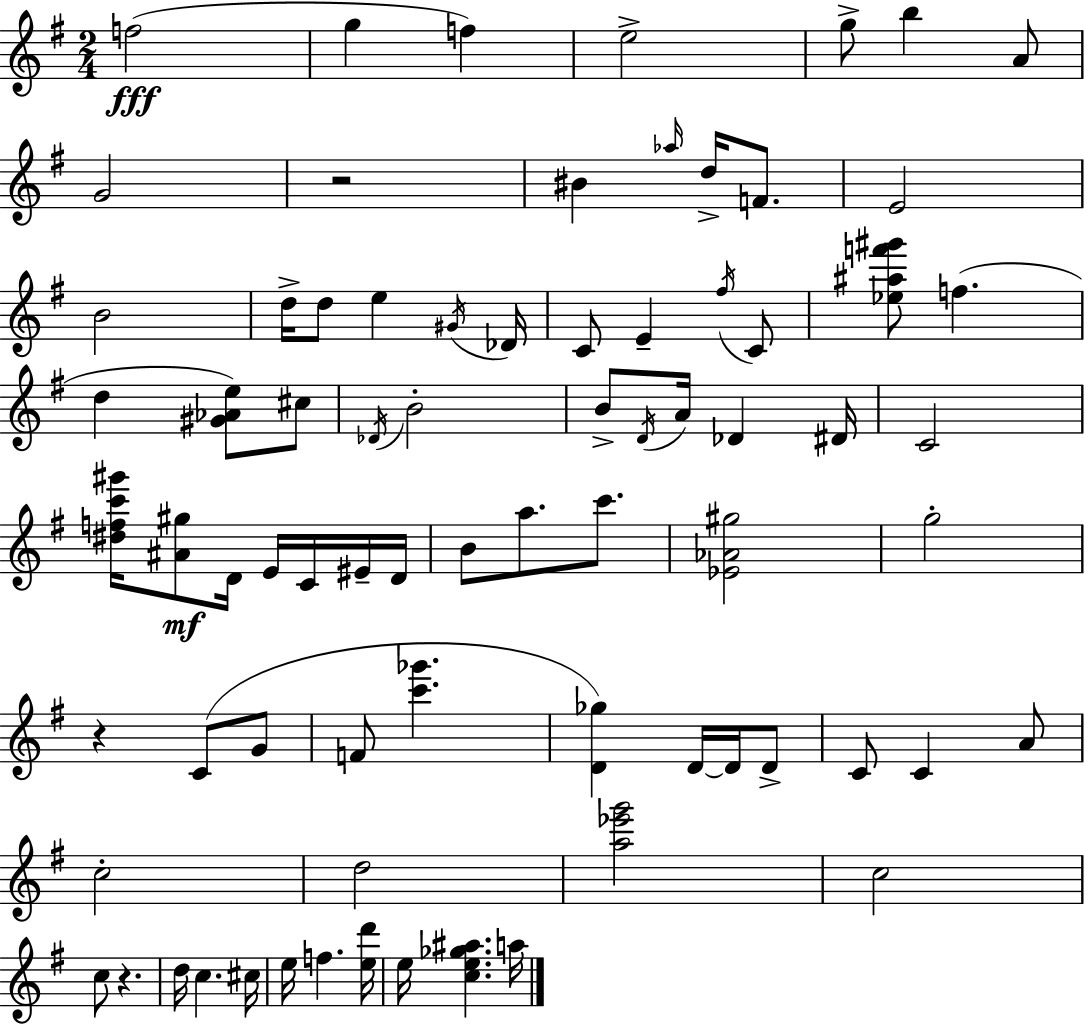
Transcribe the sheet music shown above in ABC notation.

X:1
T:
M:2/4
L:1/8
K:Em
(!fff!=f4 | g2 =f2) | !accent!e4 | !accent!g b2 A |
G4 | z4 | ^B2 {_a/2} !accent!d/2 =F3/2 | E4 |
B4 | !accent!d/2 d e2 {/^G/2} _D/2 | C !tenuto!E2 {/f/2} C | [_e^a=f'^g'] (=f3 |
d2 [^G_Ae]) ^c | {/_D/2} .B4 | !accent!B {/D/2} A/2 _D2 ^D/2 | C4 |
[^d=fc'^g']/2 !mf![^A^g] =D/2 E/2 C/2 !tenuto!^E/2 =D/2 | B a3/2 c'3/2 | [_E_A^g]4 | .g4 |
z2 (C G | =F [c'_g']3 | [D_g]2) D/2- D/2 !accent!D | C C2 A |
.c4 | d4 | [a_e'g']4 | c4 |
c z3 | d/2 c3 ^c/2 | e/2 =f3 [ed']/2 | e/2 [ce_g^a]3 =a/2 |]